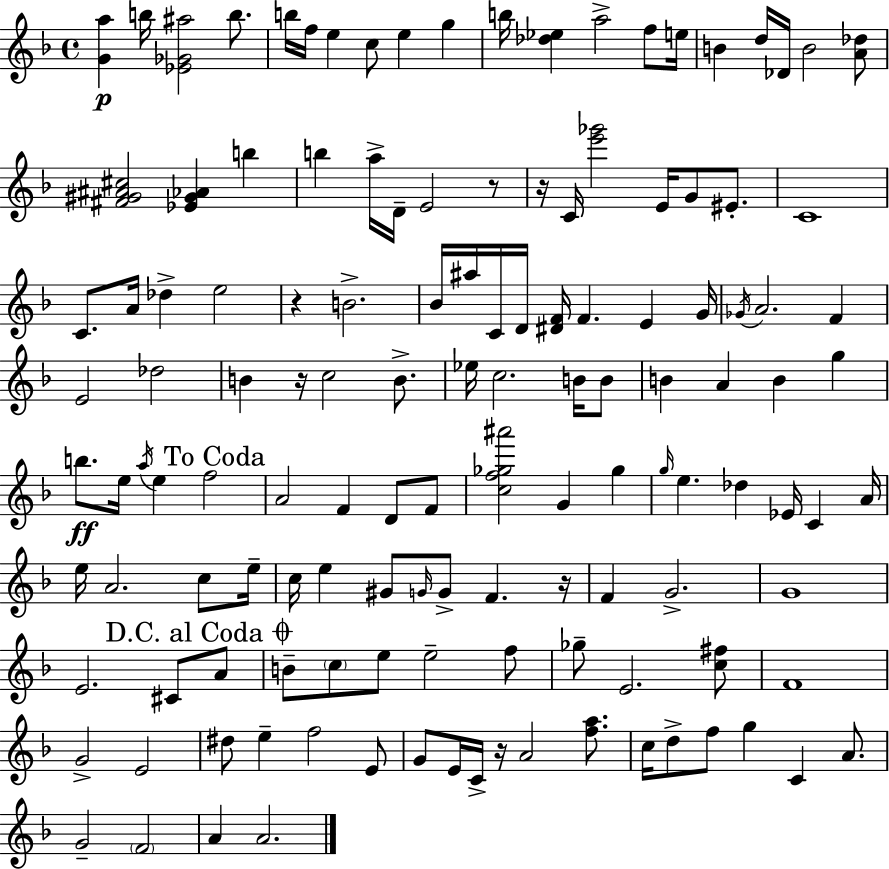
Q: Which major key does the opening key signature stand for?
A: F major